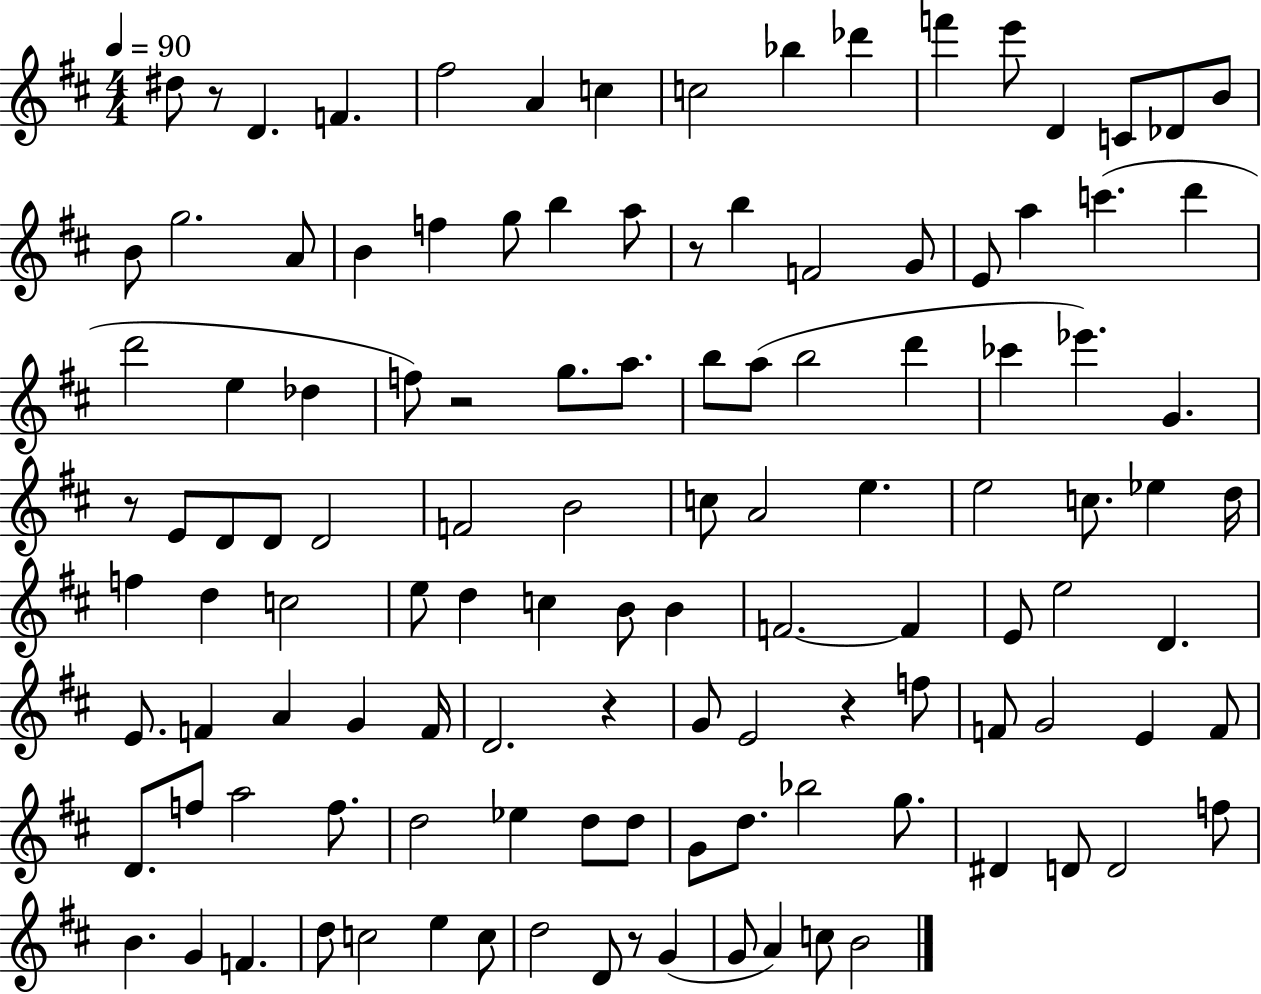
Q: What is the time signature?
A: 4/4